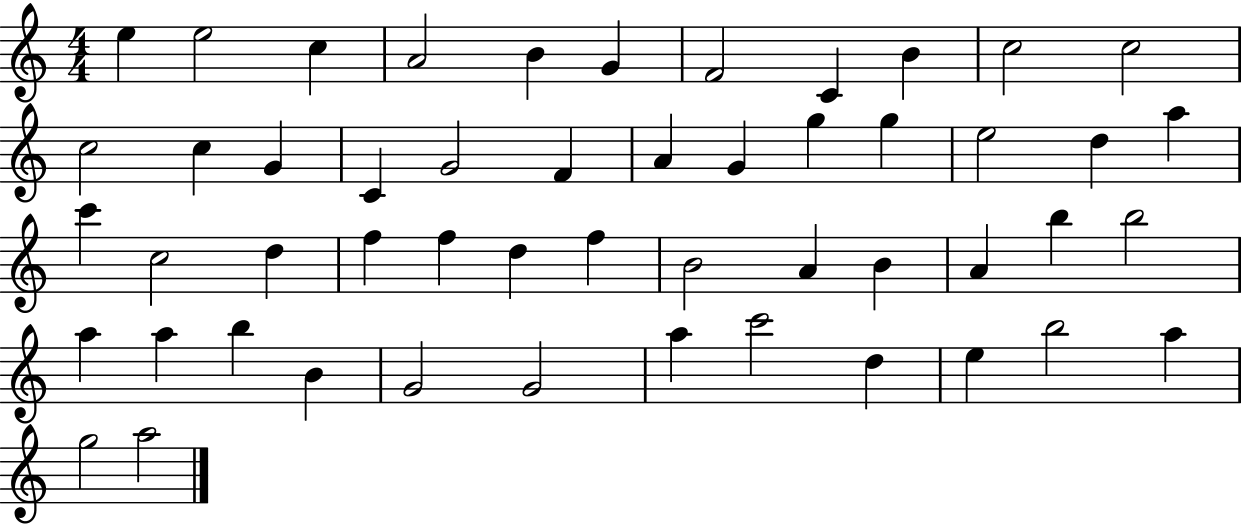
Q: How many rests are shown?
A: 0